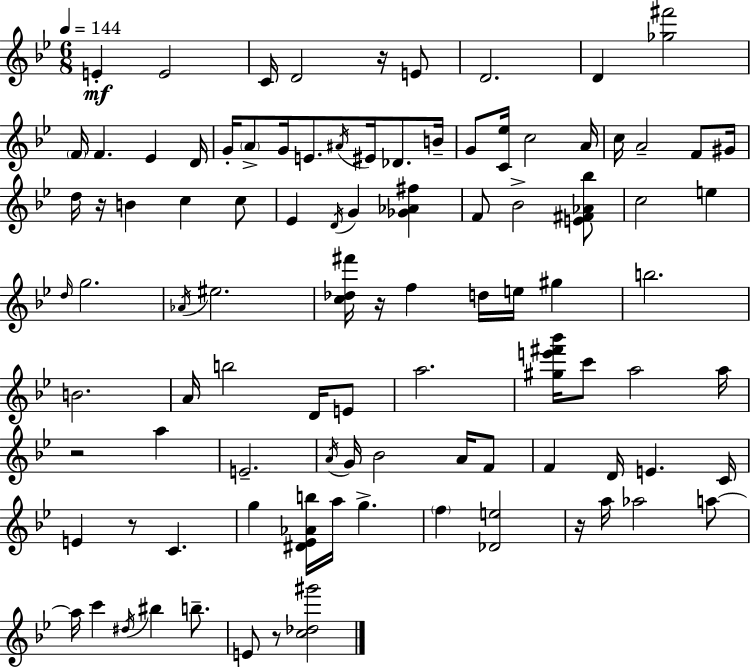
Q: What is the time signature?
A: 6/8